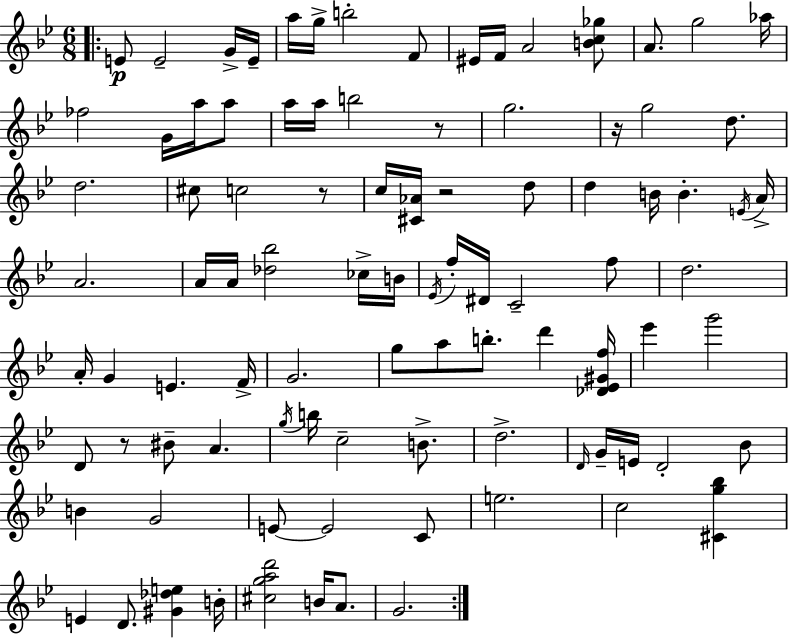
X:1
T:
M:6/8
L:1/8
K:Bb
|: !p!=E !tenuto!=E4 !accent!G/2 !tenuto!=E/2 | a/2 !accent!g/2 .=b4 F | ^E/2 F/2 A4 [=Bc_g] | A3/2 g4 _a/2 |
_f4 G/2 a/2 a | a/2 a/2 =b4 z | g6 | z/2 g4 d3/2 |
d6 | ^c =c4 z | c/2 [^C_A]/2 z4 d | d2 =B/2 .=B3 {/=E/2} !accent!A/2 |
A6 | A/2 A/2 [_db]4 !accent!_c/2 =B/2 | {/E/2} .f/2 ^D/2 !tenuto!C4 f | d6 |
.A/2 G2 =E3 !accent!F/2 | G6 | g a .=b3/2 d'2 [_DE^Gf]/2 | e'2 g'4 |
D z !tenuto!^B A3 | {/g/2} =b/2 !tenuto!c4 !accent!=B3/2 | !accent!d6 | {D/2} !tenuto!G/2 =E/2 .D4 B |
=B2 G4 | =E- =E4 C | =e6 | c4 [^Cgb]2 |
=E2 D3/2 [^G_d=e]2 .=B/2 | [^cgad']4 =B/2 A3/2 | G6 :|